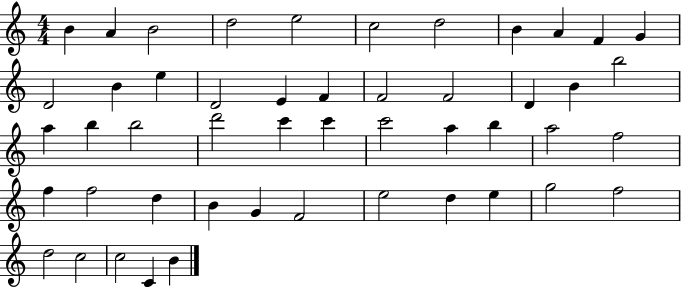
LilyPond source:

{
  \clef treble
  \numericTimeSignature
  \time 4/4
  \key c \major
  b'4 a'4 b'2 | d''2 e''2 | c''2 d''2 | b'4 a'4 f'4 g'4 | \break d'2 b'4 e''4 | d'2 e'4 f'4 | f'2 f'2 | d'4 b'4 b''2 | \break a''4 b''4 b''2 | d'''2 c'''4 c'''4 | c'''2 a''4 b''4 | a''2 f''2 | \break f''4 f''2 d''4 | b'4 g'4 f'2 | e''2 d''4 e''4 | g''2 f''2 | \break d''2 c''2 | c''2 c'4 b'4 | \bar "|."
}